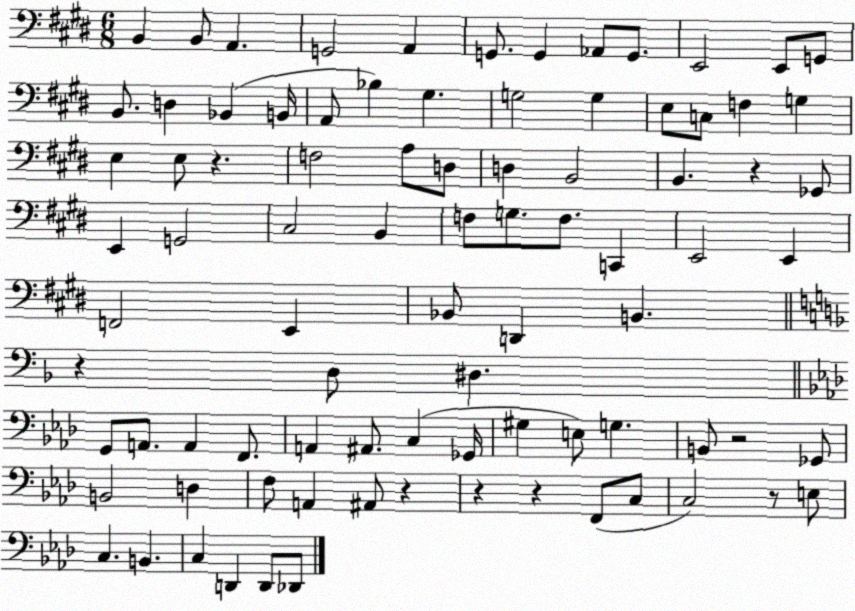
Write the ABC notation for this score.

X:1
T:
M:6/8
L:1/8
K:E clef=bass
B,,2 B,, A,,3 | =G,,4 A,,2 | =G,,3/2 =G,,2 _A,, =G,,3/2 | E,,4 E,, =G,, |
B,,3/2 =D,2 (_B,,2 =B,,/2 | A,, _B,2) G,3 | =G,4 =G,2 | E, =C, =F,2 =G,2 |
E,2 E, z3 | =F,4 A, =D, | =D,2 B,,4 | B,,3 z2 _G,, |
E,,2 =G,,4 | C,4 B,,2 | =F, =G,3/2 =F,3/2 =C,,2 | E,,4 E,,2 |
=F,,4 E,,2 | _B,, =D,,2 =B,,3 ||
K:F clef=bass
z2 D, ^D,3 ||
K:Ab clef=bass
G,, =A,,3/2 =A,,2 F,,3/2 | =A,,2 ^A,,3/2 (C,2 _G,,/2 | ^G,2 =E,) =G,3 | =B,, z4 _G,, |
=B,,4 =D,2 | F, =A,,2 ^A,, z2 | z2 z2 (F,, C, | C,4) z =E, |
C,3 =B,,3 | C,2 =D,,2 =D,, _D,, |]